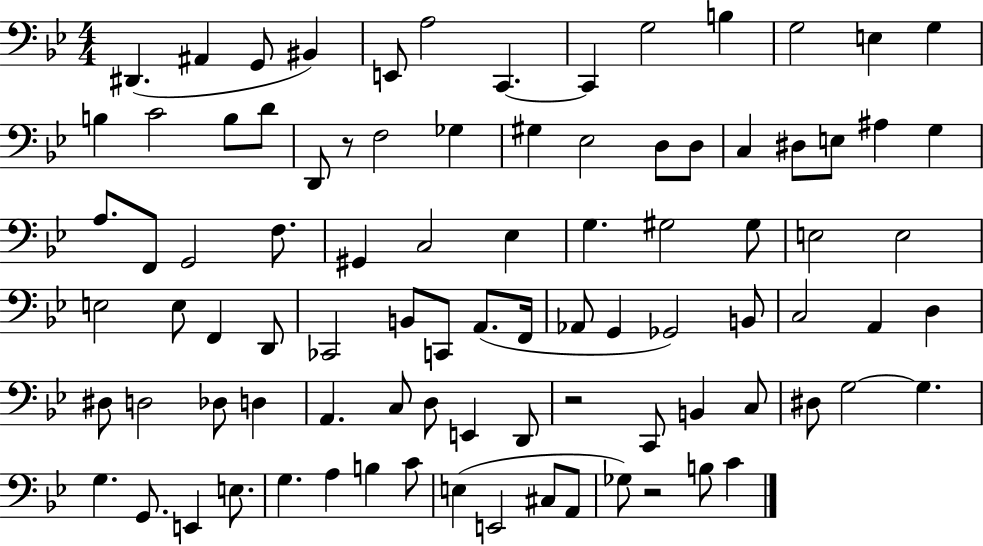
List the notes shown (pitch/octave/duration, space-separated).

D#2/q. A#2/q G2/e B#2/q E2/e A3/h C2/q. C2/q G3/h B3/q G3/h E3/q G3/q B3/q C4/h B3/e D4/e D2/e R/e F3/h Gb3/q G#3/q Eb3/h D3/e D3/e C3/q D#3/e E3/e A#3/q G3/q A3/e. F2/e G2/h F3/e. G#2/q C3/h Eb3/q G3/q. G#3/h G#3/e E3/h E3/h E3/h E3/e F2/q D2/e Cb2/h B2/e C2/e A2/e. F2/s Ab2/e G2/q Gb2/h B2/e C3/h A2/q D3/q D#3/e D3/h Db3/e D3/q A2/q. C3/e D3/e E2/q D2/e R/h C2/e B2/q C3/e D#3/e G3/h G3/q. G3/q. G2/e. E2/q E3/e. G3/q. A3/q B3/q C4/e E3/q E2/h C#3/e A2/e Gb3/e R/h B3/e C4/q